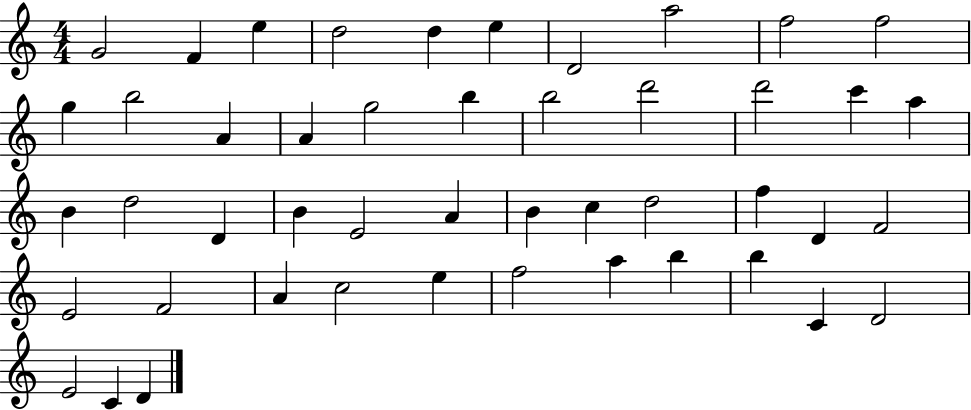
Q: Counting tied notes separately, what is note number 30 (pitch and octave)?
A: D5